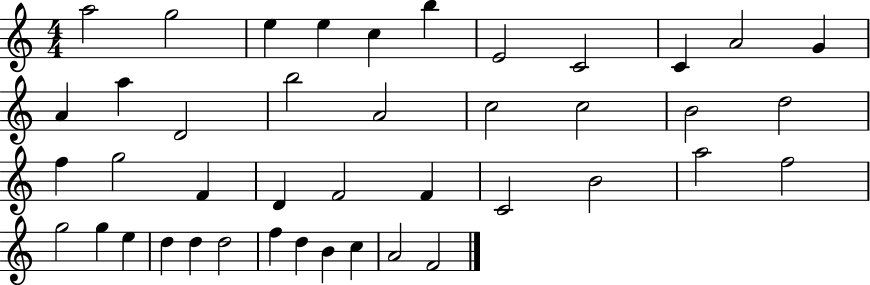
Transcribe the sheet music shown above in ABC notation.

X:1
T:
M:4/4
L:1/8
K:C
a4 g4 | e2 e2 c2 b2 | E4 C4 | C2 A4 G2 |
A2 a2 D4 | b4 A4 | c4 c4 | B4 d4 |
f2 g4 F2 | D2 F4 F2 | C4 B4 | a4 f4 |
g4 g2 e2 | d2 d2 d4 | f2 d2 B2 c2 | A4 F4 |]